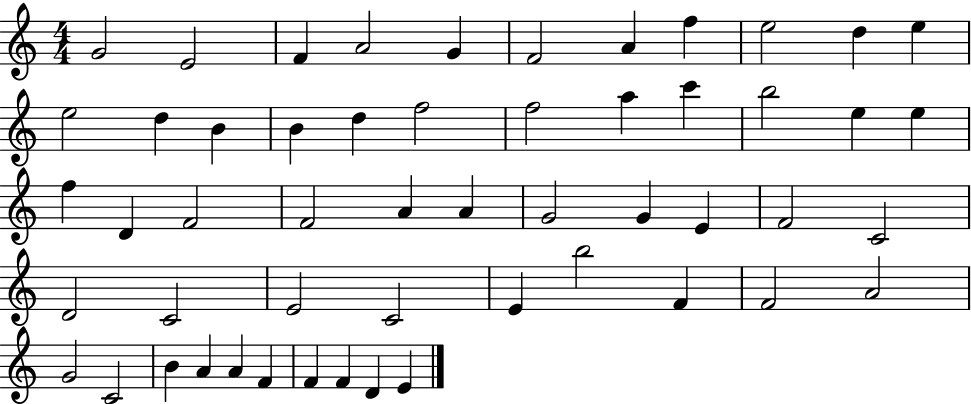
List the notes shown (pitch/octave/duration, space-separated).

G4/h E4/h F4/q A4/h G4/q F4/h A4/q F5/q E5/h D5/q E5/q E5/h D5/q B4/q B4/q D5/q F5/h F5/h A5/q C6/q B5/h E5/q E5/q F5/q D4/q F4/h F4/h A4/q A4/q G4/h G4/q E4/q F4/h C4/h D4/h C4/h E4/h C4/h E4/q B5/h F4/q F4/h A4/h G4/h C4/h B4/q A4/q A4/q F4/q F4/q F4/q D4/q E4/q